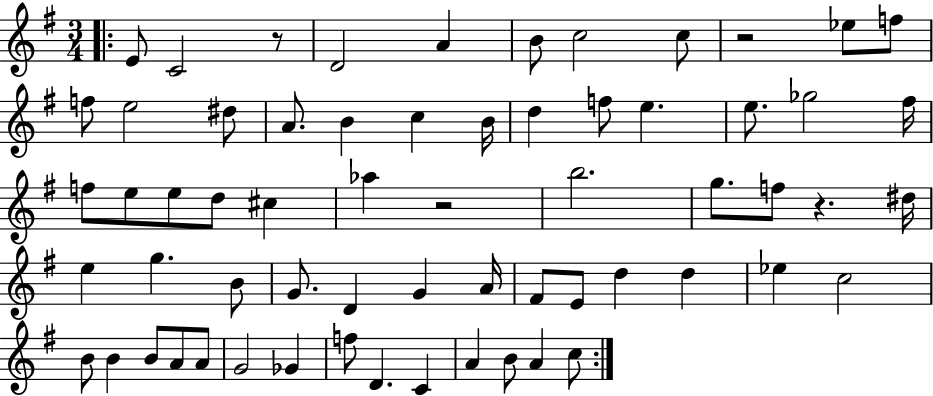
X:1
T:
M:3/4
L:1/8
K:G
|: E C4 z | D4 A2 | B c4 c | z4 _e =f |
=f e4 ^d | A3/2 B2 c2 B/2 | d2 =f e3 | e3/2 _g4 f/2 |
=f e e d ^c2 | _a2 z4 | b6 | g3/2 =f z3 ^d/2 |
e2 g3 B | G3/2 D2 G2 A/2 | F E d2 d2 | _e2 c4 |
B B2 B A A | G4 _G2 | =f D3 C2 | A2 B A2 c :|